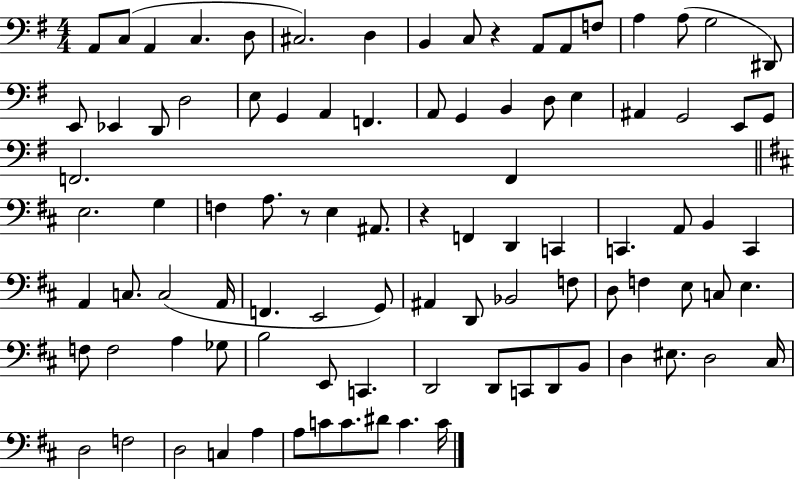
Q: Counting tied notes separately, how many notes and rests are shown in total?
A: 94